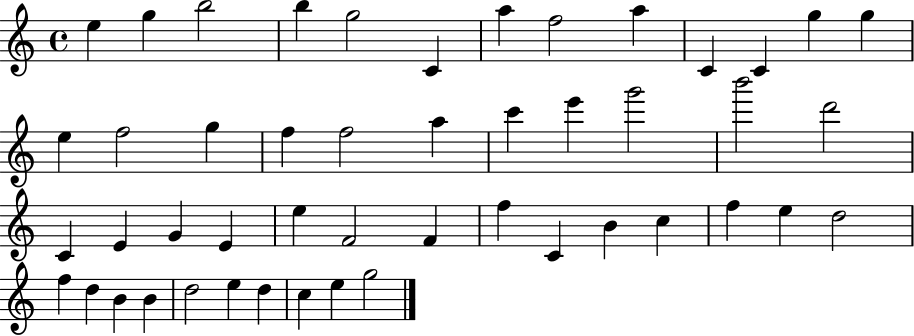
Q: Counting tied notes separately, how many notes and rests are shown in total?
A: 48